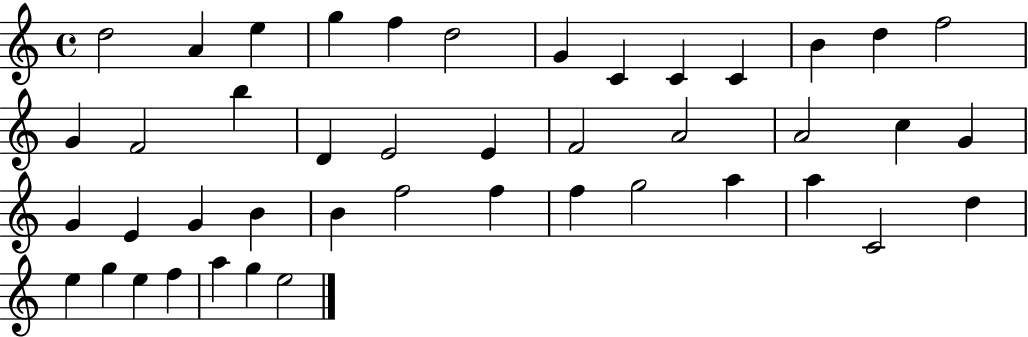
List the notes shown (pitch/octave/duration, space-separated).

D5/h A4/q E5/q G5/q F5/q D5/h G4/q C4/q C4/q C4/q B4/q D5/q F5/h G4/q F4/h B5/q D4/q E4/h E4/q F4/h A4/h A4/h C5/q G4/q G4/q E4/q G4/q B4/q B4/q F5/h F5/q F5/q G5/h A5/q A5/q C4/h D5/q E5/q G5/q E5/q F5/q A5/q G5/q E5/h